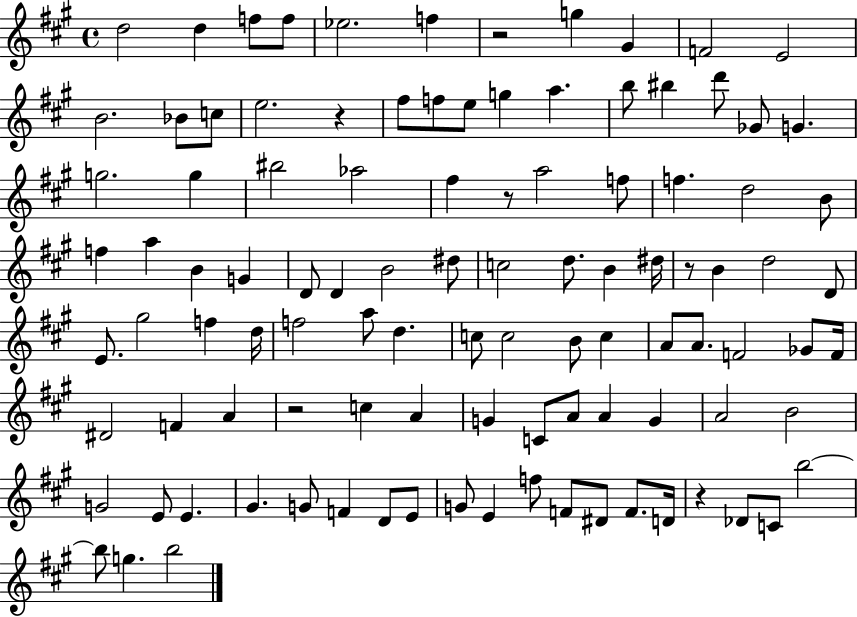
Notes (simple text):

D5/h D5/q F5/e F5/e Eb5/h. F5/q R/h G5/q G#4/q F4/h E4/h B4/h. Bb4/e C5/e E5/h. R/q F#5/e F5/e E5/e G5/q A5/q. B5/e B#5/q D6/e Gb4/e G4/q. G5/h. G5/q B#5/h Ab5/h F#5/q R/e A5/h F5/e F5/q. D5/h B4/e F5/q A5/q B4/q G4/q D4/e D4/q B4/h D#5/e C5/h D5/e. B4/q D#5/s R/e B4/q D5/h D4/e E4/e. G#5/h F5/q D5/s F5/h A5/e D5/q. C5/e C5/h B4/e C5/q A4/e A4/e. F4/h Gb4/e F4/s D#4/h F4/q A4/q R/h C5/q A4/q G4/q C4/e A4/e A4/q G4/q A4/h B4/h G4/h E4/e E4/q. G#4/q. G4/e F4/q D4/e E4/e G4/e E4/q F5/e F4/e D#4/e F4/e. D4/s R/q Db4/e C4/e B5/h B5/e G5/q. B5/h